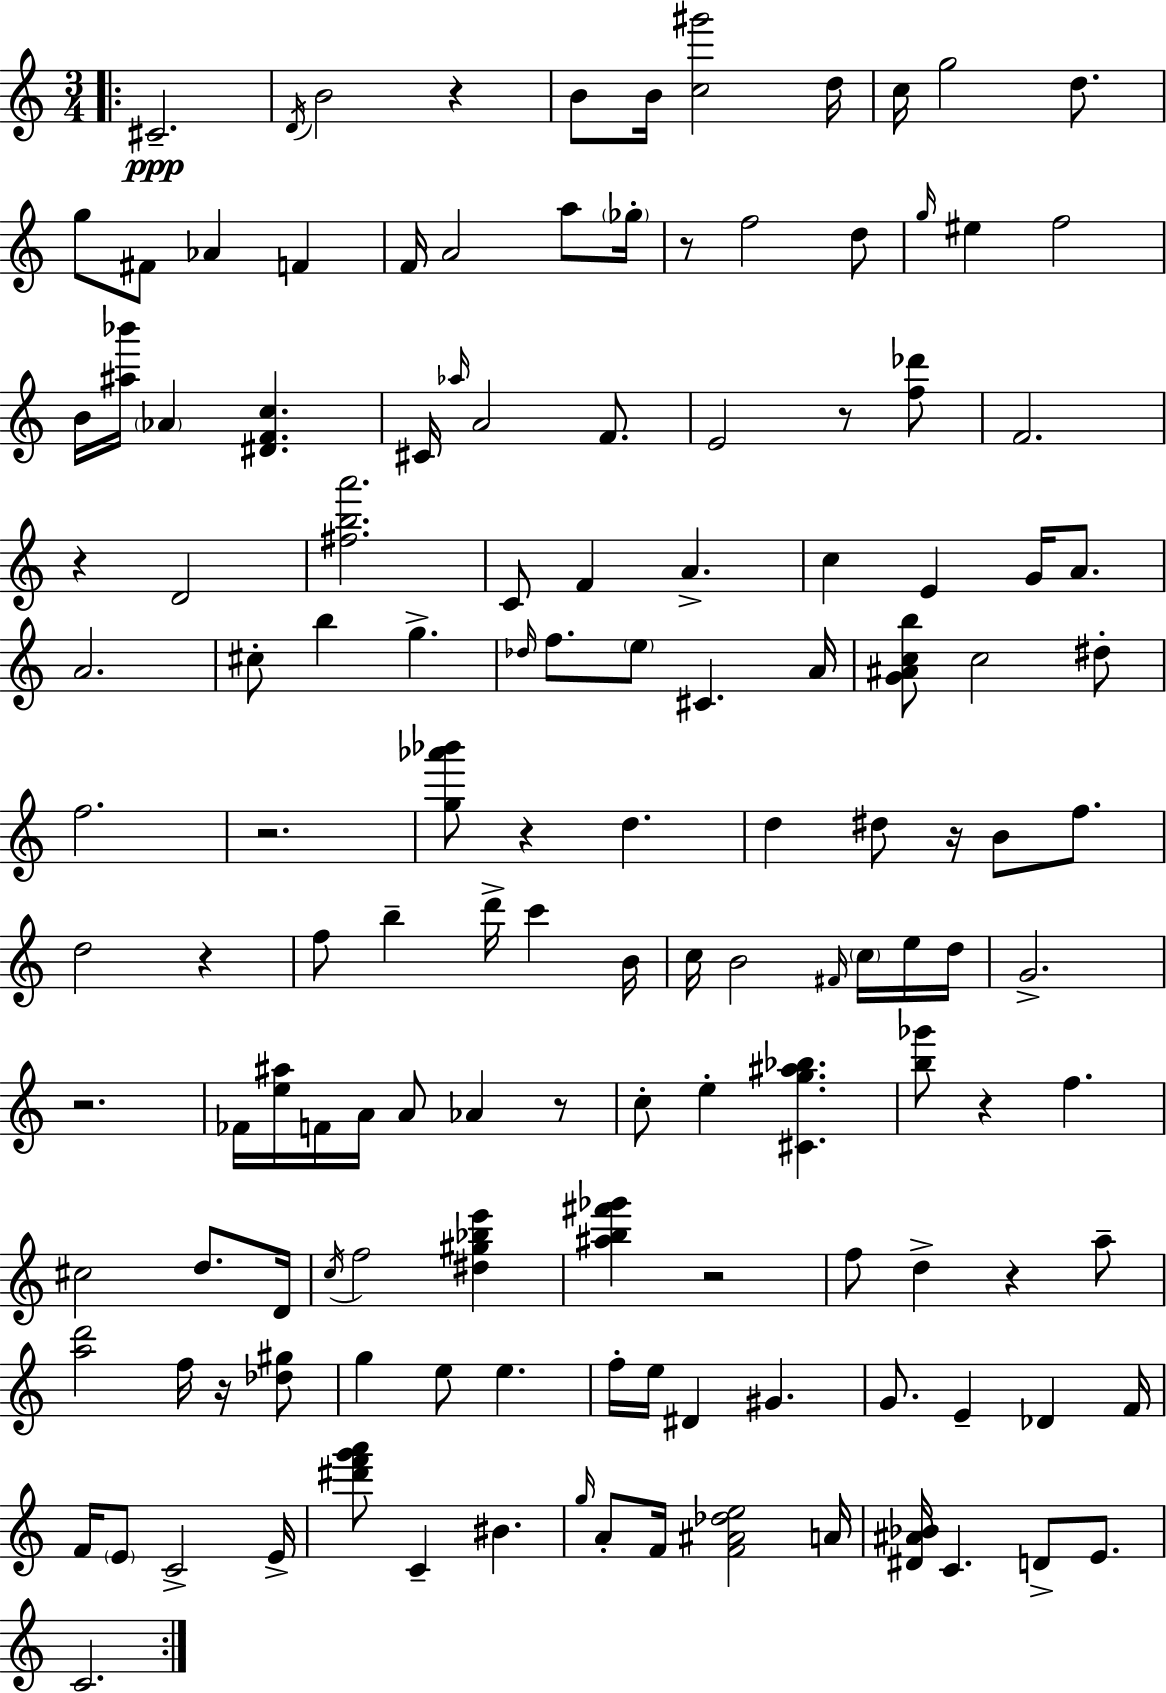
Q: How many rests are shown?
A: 14